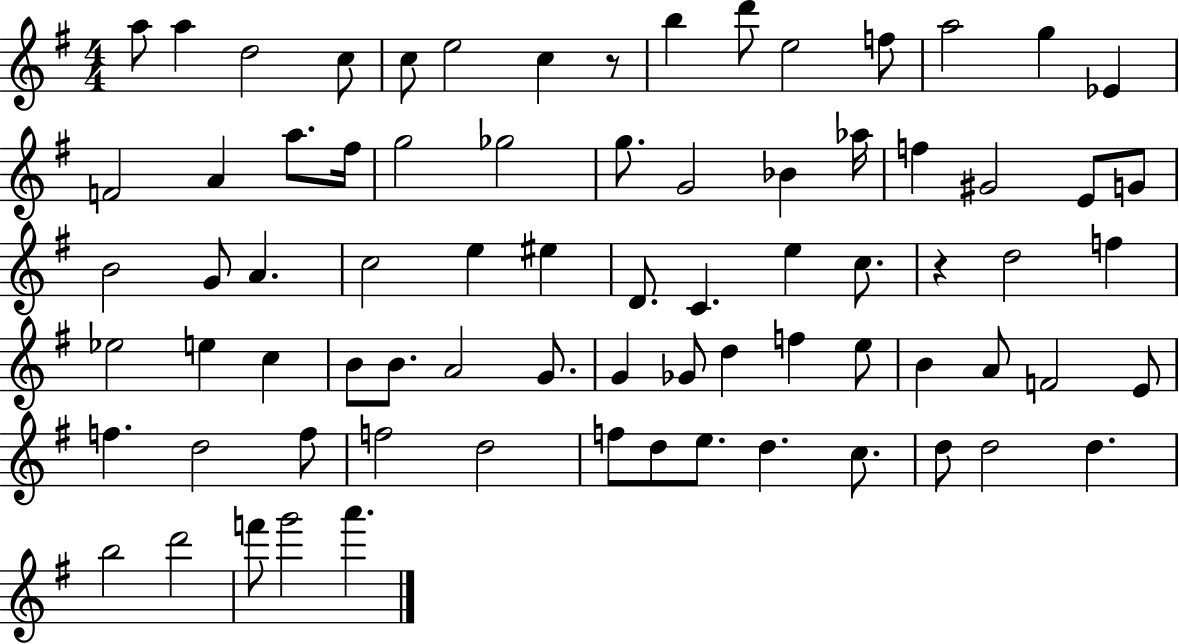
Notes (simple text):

A5/e A5/q D5/h C5/e C5/e E5/h C5/q R/e B5/q D6/e E5/h F5/e A5/h G5/q Eb4/q F4/h A4/q A5/e. F#5/s G5/h Gb5/h G5/e. G4/h Bb4/q Ab5/s F5/q G#4/h E4/e G4/e B4/h G4/e A4/q. C5/h E5/q E#5/q D4/e. C4/q. E5/q C5/e. R/q D5/h F5/q Eb5/h E5/q C5/q B4/e B4/e. A4/h G4/e. G4/q Gb4/e D5/q F5/q E5/e B4/q A4/e F4/h E4/e F5/q. D5/h F5/e F5/h D5/h F5/e D5/e E5/e. D5/q. C5/e. D5/e D5/h D5/q. B5/h D6/h F6/e G6/h A6/q.